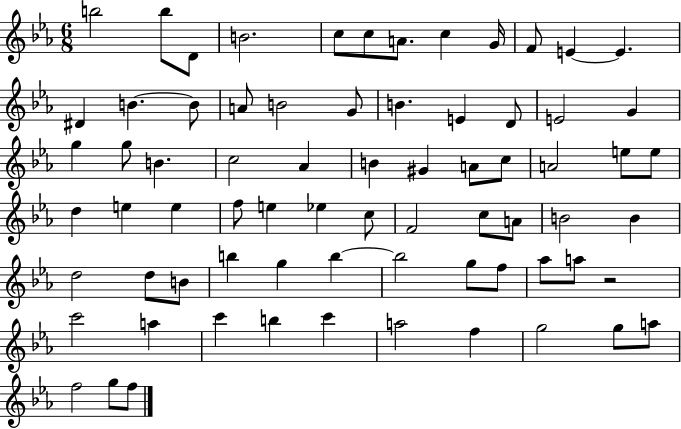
X:1
T:
M:6/8
L:1/8
K:Eb
=b4 =b D | =B6 | c c =A3/2 c2 G/2 | F =E2- =E3 |
^D2 =B3- =B | =A =B4 G | =B3 =E2 D | =E4 G2 |
g2 g =B3 | c4 A2 | =B2 ^G2 =A c | =A4 =e =e |
d2 =e2 =e2 | f =e2 _e2 c | F4 c =A | =B4 =B2 |
d4 d =B | =b2 g2 =b2- | =b4 g f | a =a z4 |
c'4 =a2 | c'2 =b2 c'2 | =a4 f2 | g4 g =a |
f4 g f |]